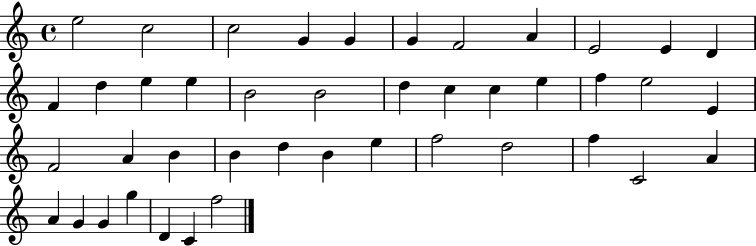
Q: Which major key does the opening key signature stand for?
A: C major